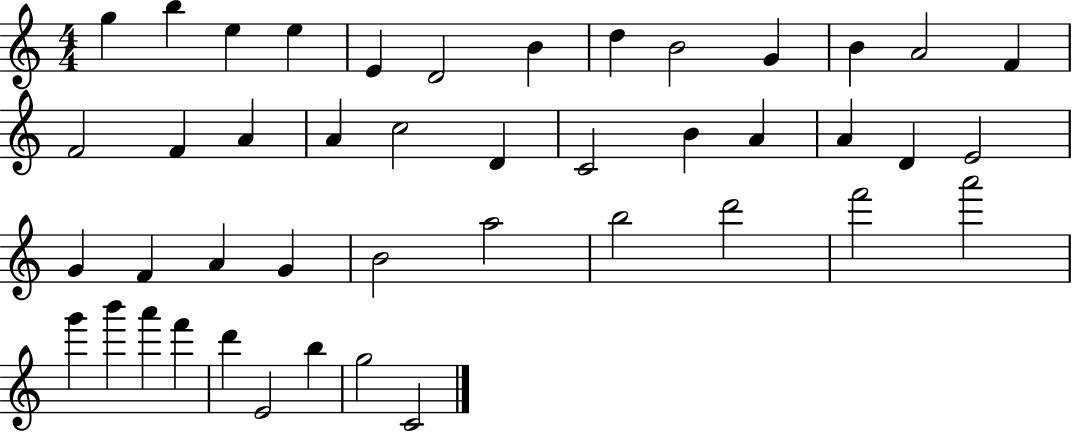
{
  \clef treble
  \numericTimeSignature
  \time 4/4
  \key c \major
  g''4 b''4 e''4 e''4 | e'4 d'2 b'4 | d''4 b'2 g'4 | b'4 a'2 f'4 | \break f'2 f'4 a'4 | a'4 c''2 d'4 | c'2 b'4 a'4 | a'4 d'4 e'2 | \break g'4 f'4 a'4 g'4 | b'2 a''2 | b''2 d'''2 | f'''2 a'''2 | \break g'''4 b'''4 a'''4 f'''4 | d'''4 e'2 b''4 | g''2 c'2 | \bar "|."
}